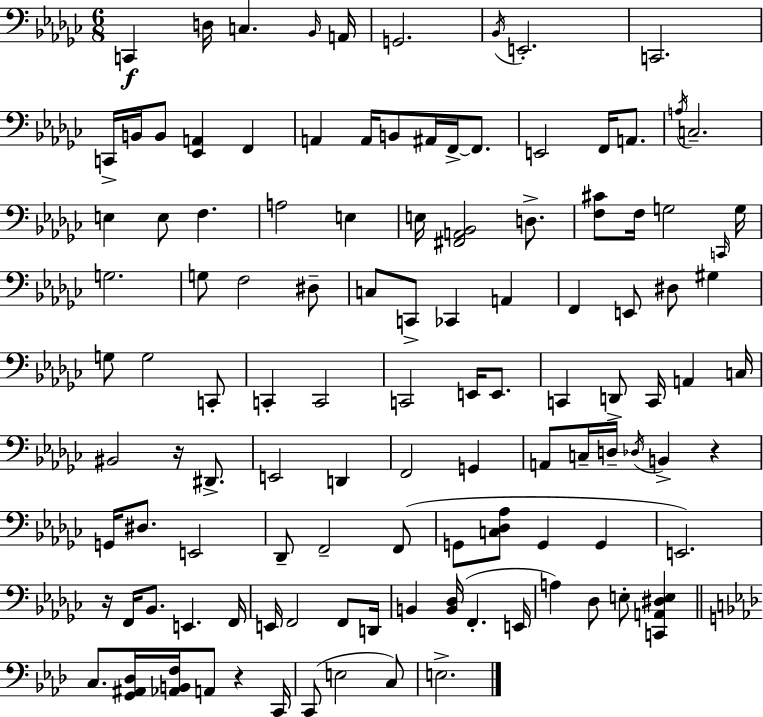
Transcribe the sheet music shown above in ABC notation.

X:1
T:
M:6/8
L:1/8
K:Ebm clef=bass
!f!=C,,2 =D,/2 =C,3 {B,,/2} =A,,/2 | =G,,6 | {/B,,/2} .=E,,6 | =C,,6 |
!accent!=C,,/2 =B,,/2 =B,, [E,,=A,,]2 F,,2 | =A,,2 =A,,/2 =B,, ^A,,/2 !accent!F,,/2- F,,3/2 | =E,,4 F,,/2 =A,,3/2 | {/=A,/2} !tenuto!=C,6 |
=E,2 =E, F,3 | =A,4 =E,2 | =E,/2 [^F,,=A,,B,,]4 !accent!=D,3/2 | [F,^C] F,/2 =G,4 {=C,,/2} =G,/2 |
=G,6 | =G, F,4 !tenuto!^D, | =C, !accent!=C,, _C,,2 =A,,2 | F,,2 =E,, ^D, ^G,2 |
=G, =G,4 .=C,, | .=C,,2 =C,,4 | =C,,4 =E,,/2 =E,,3/2 | =C,,2 !accent!=D,, =C,,/2 =A,,2 =C,/2 |
^B,,4 z/2 !accent!^D,,3/2 | =E,,4 =D,,2 | F,,4 =G,,2 | =A,, !tenuto!=C,/2 !tenuto!=D,/2 {/_D,/2} !accent!=B,,2 z2 |
=G,,/2 ^D,3/2 =E,,4 | !tenuto!D,, !tenuto!F,,4 (F,, | =G,, [=C,D,A,] =G,,2 =G,,2 | =E,,6) |
z/2 F,,/2 B,,3/2 =E,,3 F,,/2 | =E,,/2 F,,4 F,, =D,,/2 | =B,,2 ([=B,,D,]/2 .F,,3 =E,,/2 | =A,2) D, .=E, [=C,,=A,,^D,=E,]2 ||
K:Ab clef=bass
C,3/2 [G,,^A,,D,]/2 [_A,,=B,,F,]/2 =A,, z2 C,,/2 | (C,, =E,4 C,) | !accent!=E,6 |]